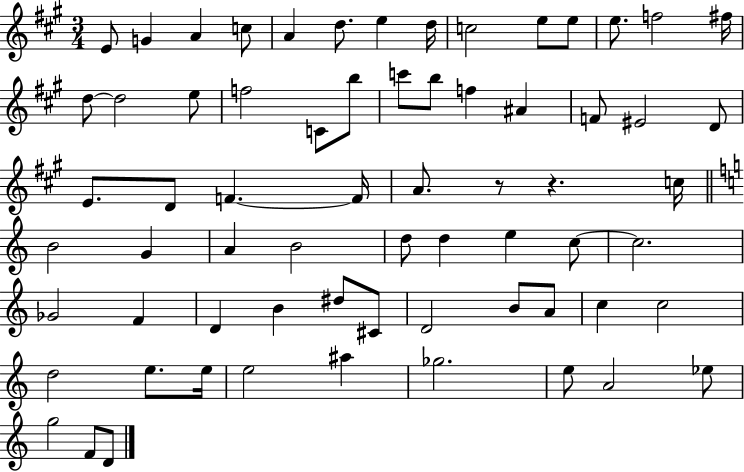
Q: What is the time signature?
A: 3/4